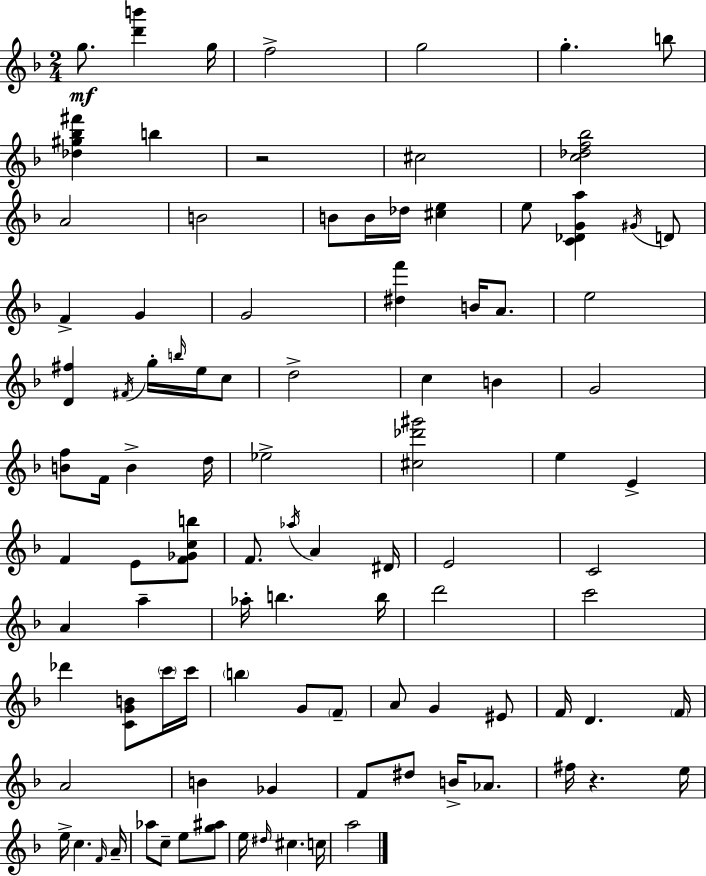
G5/e. [D6,B6]/q G5/s F5/h G5/h G5/q. B5/e [Db5,G#5,Bb5,F#6]/q B5/q R/h C#5/h [C5,Db5,F5,Bb5]/h A4/h B4/h B4/e B4/s Db5/s [C#5,E5]/q E5/e [C4,Db4,G4,A5]/q {G#4/s} D4/e F4/q G4/q G4/h [D#5,F6]/q B4/s A4/e. E5/h [D4,F#5]/q {F#4/s} G5/s {B5/s} E5/s C5/e D5/h C5/q B4/q G4/h [B4,F5]/e F4/s B4/q D5/s Eb5/h [C#5,Db6,G#6]/h E5/q E4/q F4/q E4/e [F4,Gb4,C5,B5]/e F4/e. {Ab5/s} A4/q D#4/s E4/h C4/h A4/q A5/q Ab5/s B5/q. B5/s D6/h C6/h Db6/q [C4,G4,B4]/e C6/s C6/s B5/q G4/e F4/e A4/e G4/q E#4/e F4/s D4/q. F4/s A4/h B4/q Gb4/q F4/e D#5/e B4/s Ab4/e. F#5/s R/q. E5/s E5/s C5/q. {F4/s} A4/s Ab5/e C5/e E5/e [G5,A#5]/e E5/s {D#5/s} C#5/q. C5/s A5/h